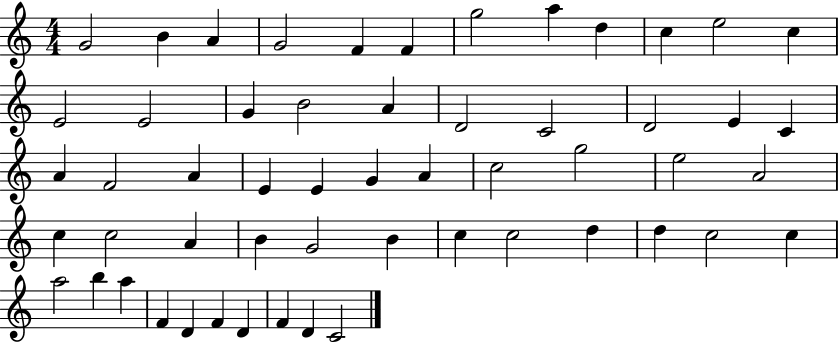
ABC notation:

X:1
T:
M:4/4
L:1/8
K:C
G4 B2 A2 | G4 F2 F2 | g4 a2 d2 | c2 e4 c2 |
E4 E4 | G2 B4 A2 | D4 C4 | D4 E2 C2 |
A2 F4 A2 | E2 E2 G2 A2 | c4 g4 | e4 A4 |
c2 c4 A2 | B2 G4 B2 | c2 c4 d2 | d2 c4 c2 |
a4 b2 a2 | F2 D2 F2 D2 | F2 D2 C4 |]